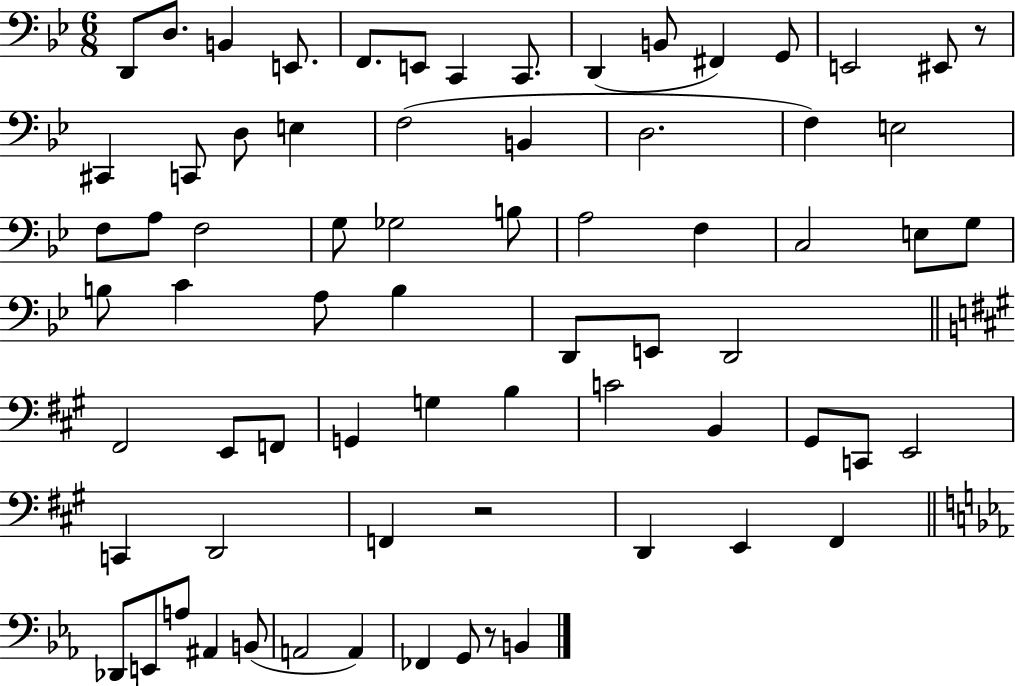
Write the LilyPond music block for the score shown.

{
  \clef bass
  \numericTimeSignature
  \time 6/8
  \key bes \major
  d,8 d8. b,4 e,8. | f,8. e,8 c,4 c,8. | d,4( b,8 fis,4) g,8 | e,2 eis,8 r8 | \break cis,4 c,8 d8 e4 | f2( b,4 | d2. | f4) e2 | \break f8 a8 f2 | g8 ges2 b8 | a2 f4 | c2 e8 g8 | \break b8 c'4 a8 b4 | d,8 e,8 d,2 | \bar "||" \break \key a \major fis,2 e,8 f,8 | g,4 g4 b4 | c'2 b,4 | gis,8 c,8 e,2 | \break c,4 d,2 | f,4 r2 | d,4 e,4 fis,4 | \bar "||" \break \key ees \major des,8 e,8 a8 ais,4 b,8( | a,2 a,4) | fes,4 g,8 r8 b,4 | \bar "|."
}